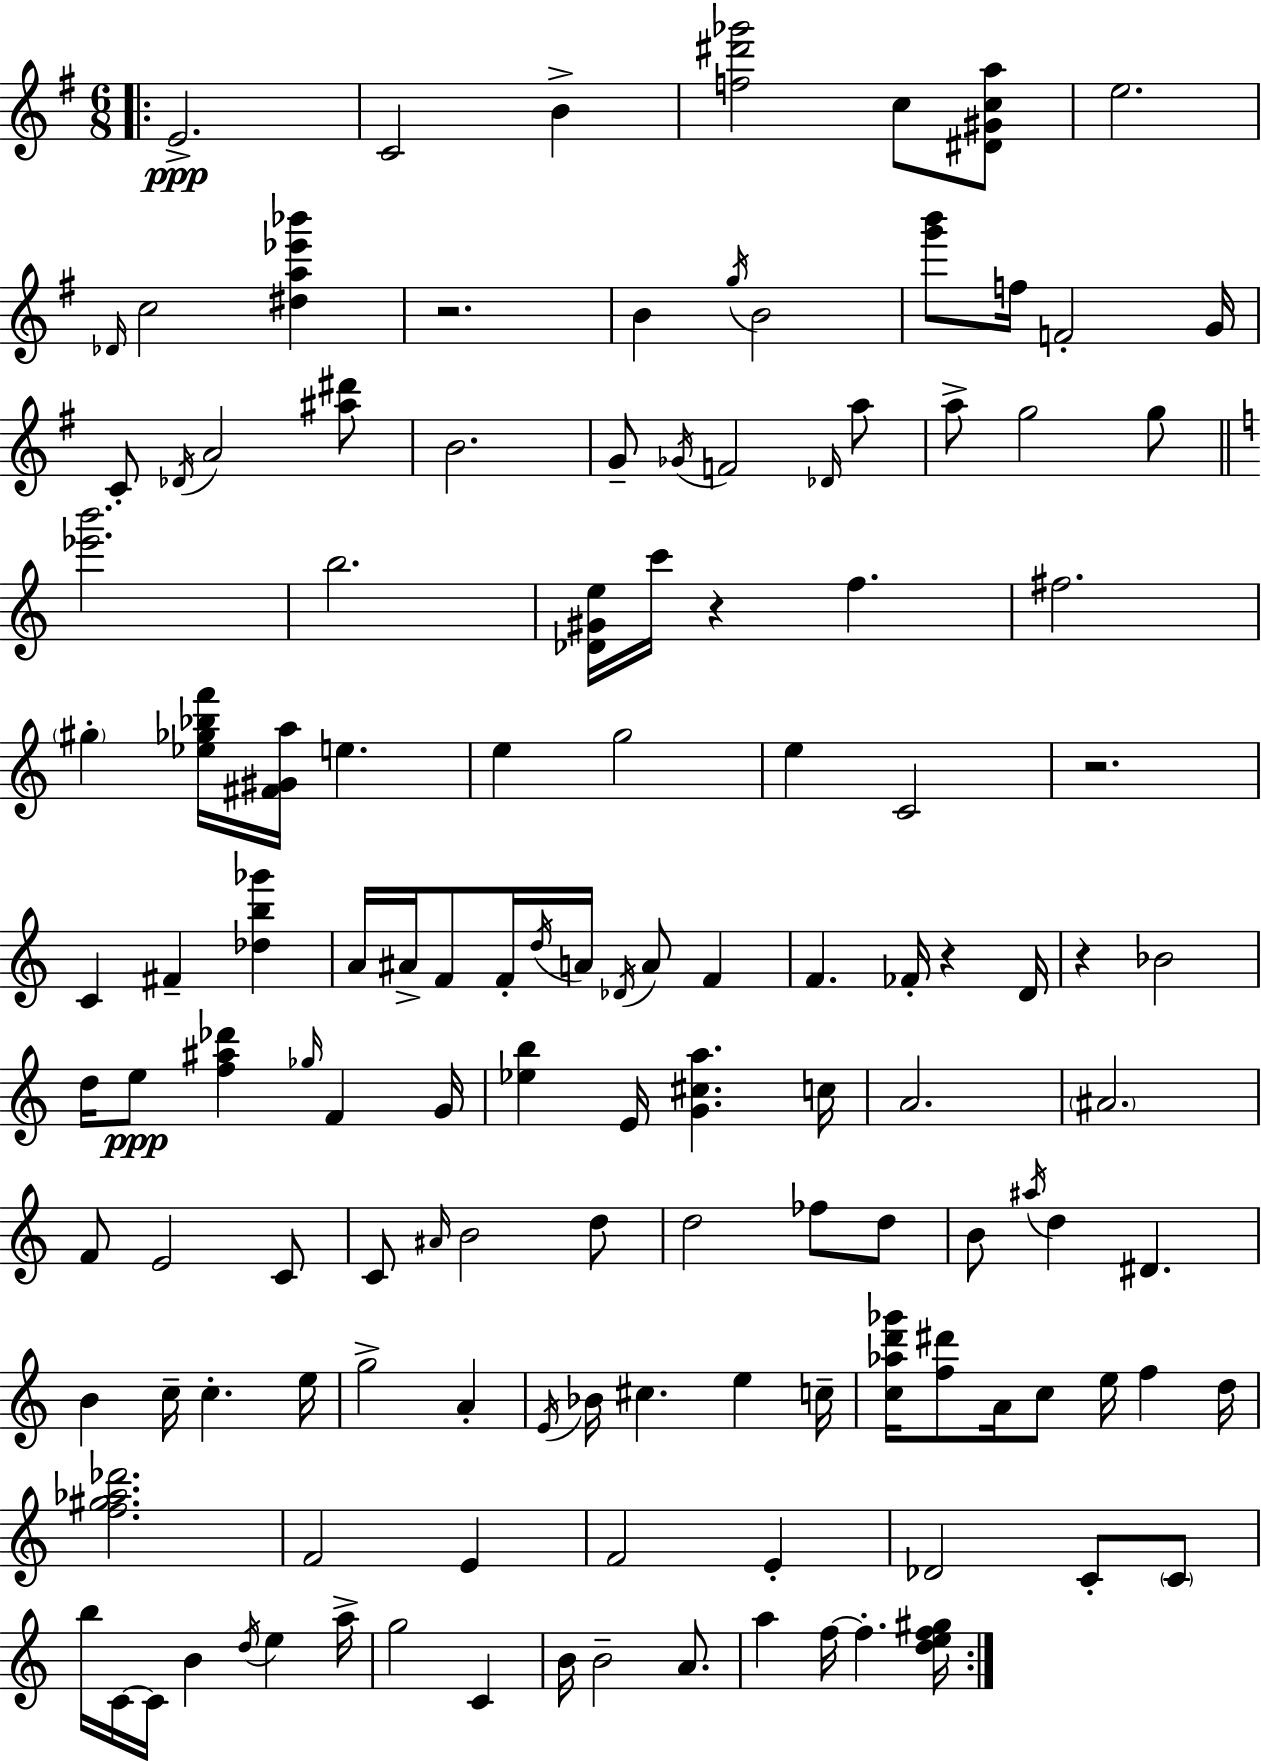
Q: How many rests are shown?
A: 5